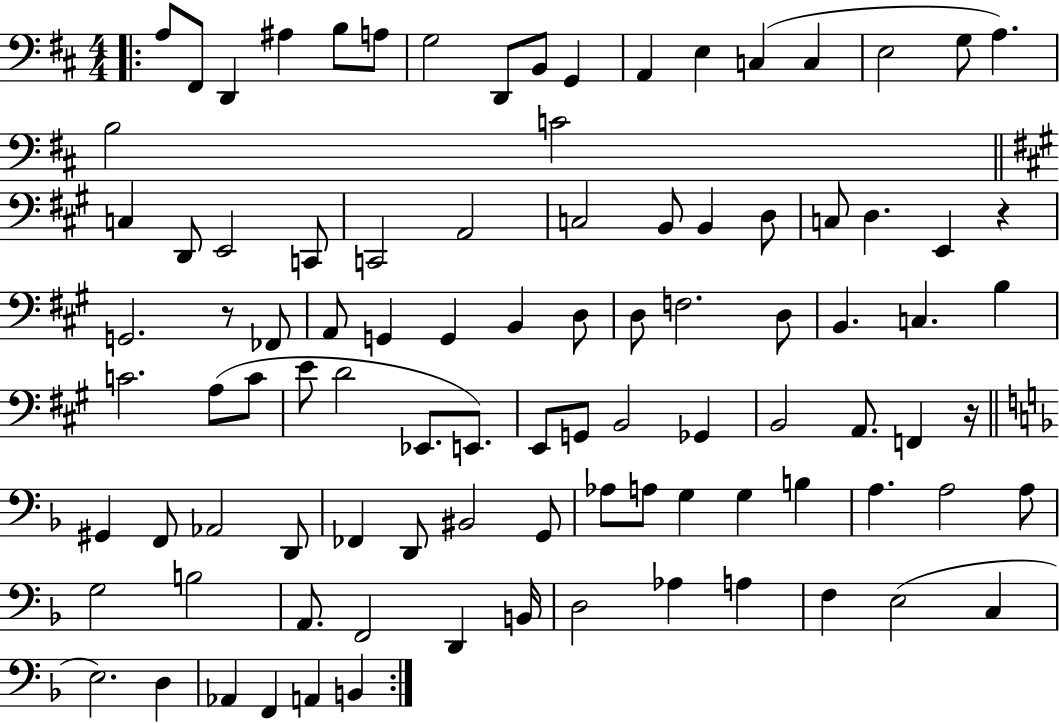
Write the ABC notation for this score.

X:1
T:
M:4/4
L:1/8
K:D clef=bass
|: A, F,, D,,2 ^A,2 B, =A, | G,4 D,, B,, G,,2 | A,,2 E,2 (=C,2 =C,2 | E,4 G, A,3) |
B,4 =C4 ||
K:A clef=bass
=C,2 D,, E,,4 =C,, | =C,,4 A,,4 | =C,4 B,, B,,2 D, | =C, D,3 E,,2 z2 |
=G,,6 z _F,, | A,, =G,,2 =G,,2 B,,2 D, | D, =F,6 D, | B,,3 =C,3 B,2 |
=C6 (A, =C | E D4 _E,,3/2 =E,,3/2) | E,, =G,, B,,4 _G,,2 | B,,4 A,,3/2 =F,,2 z/2 ||
K:F clef=bass
^G,,2 F,, _A,,4 D,, | _F,,2 D,, ^B,,4 G,, | _A, =A, G,2 G,2 =B,2 | A,3 A,4 A, |
G,4 =B,4 | A,,3/2 F,,4 D,,2 =B,,/2 | D,4 _A,2 =A,2 | F,2 (E,4 C,2 |
E,6) D,2 | _A,,2 F,,2 =A,,2 =B,,2 :|